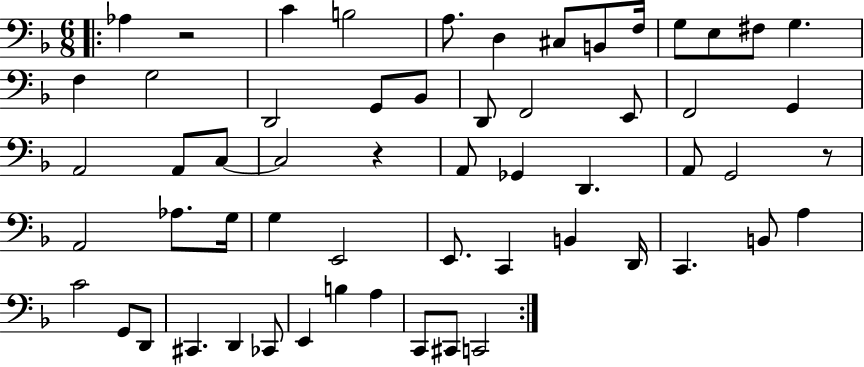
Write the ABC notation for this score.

X:1
T:
M:6/8
L:1/8
K:F clef=bass
|: _A,2 z4 | C2 =B,4 | A,3/2 D,2 ^C, =B,, F,/2 | G, E, ^F, G,3 |
F,2 G,4 | D,,4 G,, B,, | D,, F,,4 E,, | F,,4 G,,2 |
A,,4 A,, C,- | C,4 z2 | A,, _G,,2 D,,3 | A,, G,,4 z |
A,,4 _A,3/2 G,/2 | G,2 E,,4 | E,,3/2 C,,2 =B,,2 D,,/2 | C,,3 =B,, A,2 |
C4 G,, D,, | ^C,,3 D,,2 _C,, | E,,2 =B,2 A,2 | C,, ^C,, =C,,4 :|